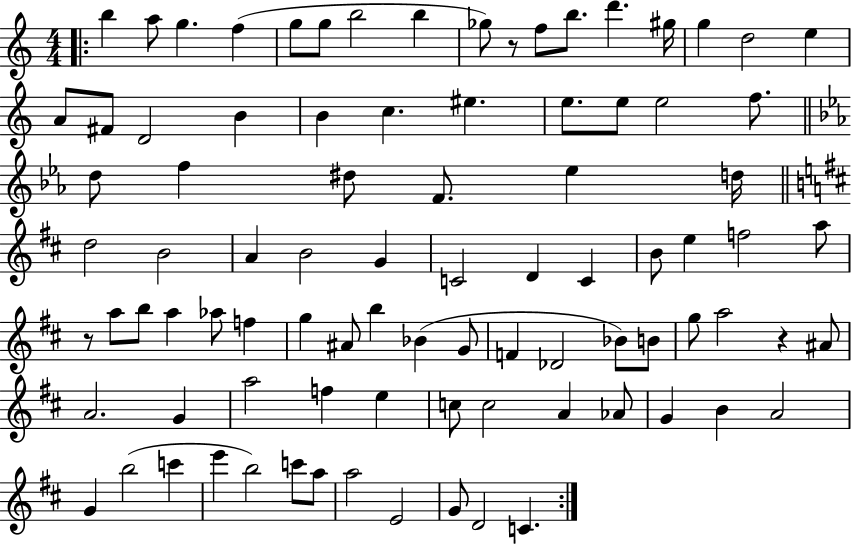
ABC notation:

X:1
T:
M:4/4
L:1/8
K:C
|: b2 a g3 (f2 | g g b4 b2 | _g) z f b3/2 d'3 ^g/2 | g2 d4 e2 |
A ^F D4 B2 | B2 c3 ^e3 | e3/2 e e4 f3/2 ||
K:Cm
d f2 ^d F3/2 e2 =d/2 ||
K:D
d4 B4 | A2 B4 G2 | =C4 D2 =C2 | B e2 =f4 a |
z a b a2 _a =f2 | g2 ^A b2 (_B2 G | =F2 _D4 _B) =B | g a4 z2 ^A |
A6 G2 | a4 =f2 e2 | =c =c4 A2 _A | G2 B2 A4 |
G2 (b4 =c'2 | e'2 b4) =c' a | a4 E4 | G D4 =C3 :|